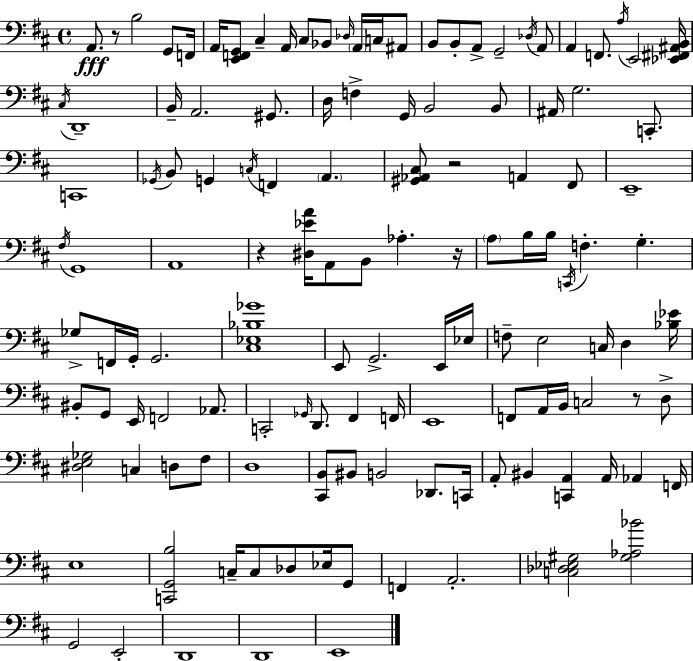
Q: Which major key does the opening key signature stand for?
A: D major